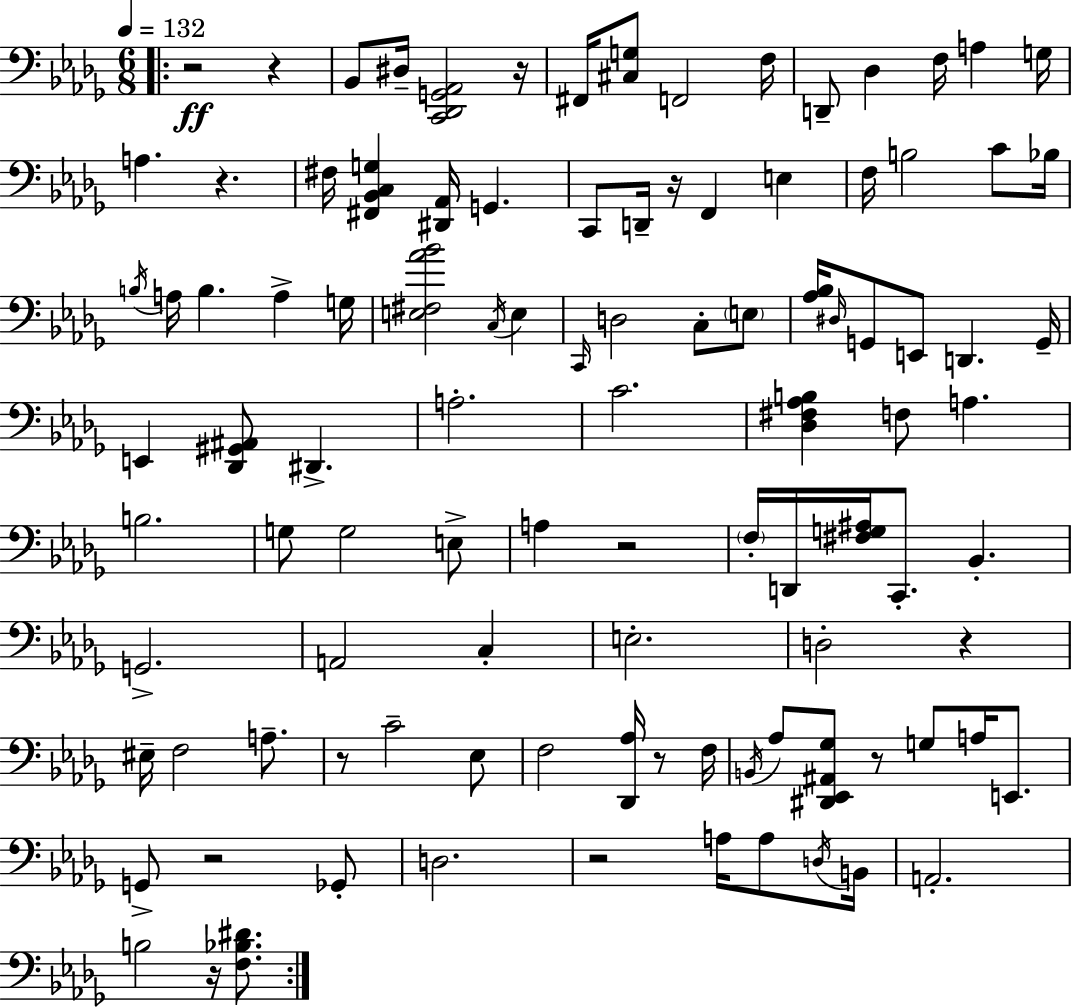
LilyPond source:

{
  \clef bass
  \numericTimeSignature
  \time 6/8
  \key bes \minor
  \tempo 4 = 132
  \repeat volta 2 { \bar ".|:" r2\ff r4 | bes,8 dis16-- <c, des, g, aes,>2 r16 | fis,16 <cis g>8 f,2 f16 | d,8-- des4 f16 a4 g16 | \break a4. r4. | fis16 <fis, bes, c g>4 <dis, aes,>16 g,4. | c,8 d,16-- r16 f,4 e4 | f16 b2 c'8 bes16 | \break \acciaccatura { b16 } a16 b4. a4-> g16 | <e fis aes' bes'>2 \acciaccatura { c16 } e4 | \grace { c,16 } d2 c8-. \parenthesize e8 | <aes bes>16 \grace { dis16 } g,8 e,8 d,4. g,16-- | \break e,4 <des, gis, ais,>8 dis,4.-> | a2.-. | c'2. | <des fis aes b>4 f8 a4. | \break b2. | g8 g2 e8-> | a4 r2 | \parenthesize f16-. d,16 <fis g ais>16 c,8.-. bes,4.-. | \break g,2.-> | a,2 c4-. | e2.-. | d2-. r4 | \break eis16-- f2 a8.-- | r8 c'2-- ees8 | f2 <des, aes>16 r8 f16 | \acciaccatura { b,16 } aes8 <dis, ees, ais, ges>8 r8 g8 a16 e,8. | \break g,8-> r2 ges,8-. | d2. | r2 a16 a8 \acciaccatura { d16 } b,16 | a,2.-. | \break b2 r16 <f bes dis'>8. | }
}